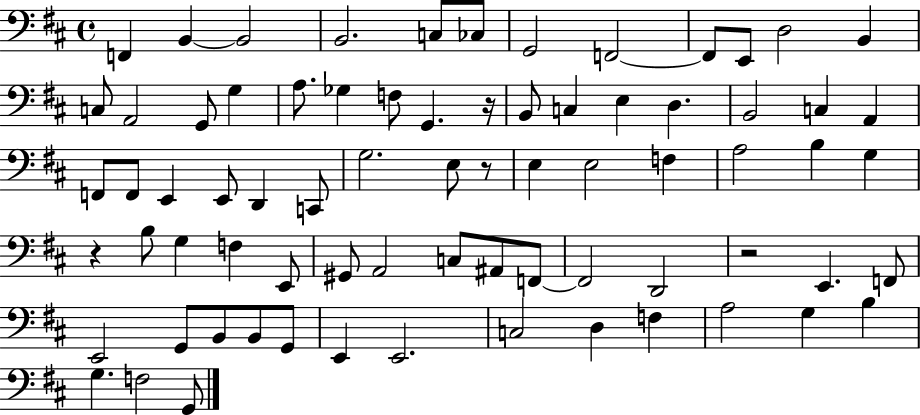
{
  \clef bass
  \time 4/4
  \defaultTimeSignature
  \key d \major
  f,4 b,4~ b,2 | b,2. c8 ces8 | g,2 f,2~ | f,8 e,8 d2 b,4 | \break c8 a,2 g,8 g4 | a8. ges4 f8 g,4. r16 | b,8 c4 e4 d4. | b,2 c4 a,4 | \break f,8 f,8 e,4 e,8 d,4 c,8 | g2. e8 r8 | e4 e2 f4 | a2 b4 g4 | \break r4 b8 g4 f4 e,8 | gis,8 a,2 c8 ais,8 f,8~ | f,2 d,2 | r2 e,4. f,8 | \break e,2 g,8 b,8 b,8 g,8 | e,4 e,2. | c2 d4 f4 | a2 g4 b4 | \break g4. f2 g,8 | \bar "|."
}